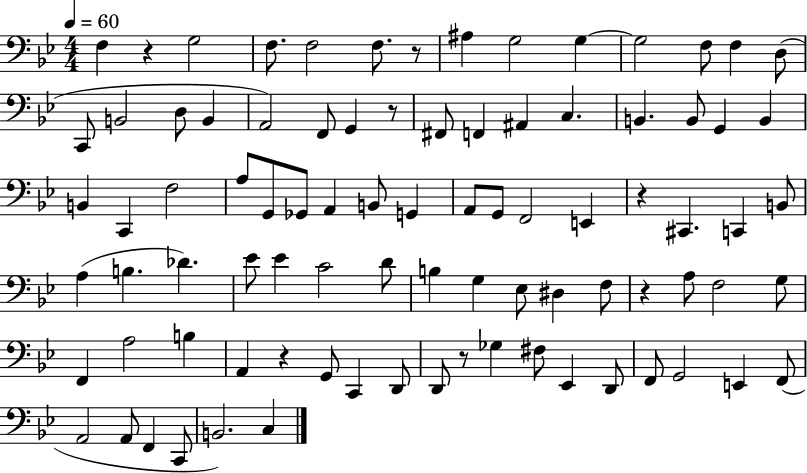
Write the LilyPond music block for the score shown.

{
  \clef bass
  \numericTimeSignature
  \time 4/4
  \key bes \major
  \tempo 4 = 60
  f4 r4 g2 | f8. f2 f8. r8 | ais4 g2 g4~ | g2 f8 f4 d8( | \break c,8 b,2 d8 b,4 | a,2) f,8 g,4 r8 | fis,8 f,4 ais,4 c4. | b,4. b,8 g,4 b,4 | \break b,4 c,4 f2 | a8 g,8 ges,8 a,4 b,8 g,4 | a,8 g,8 f,2 e,4 | r4 cis,4. c,4 b,8 | \break a4( b4. des'4.) | ees'8 ees'4 c'2 d'8 | b4 g4 ees8 dis4 f8 | r4 a8 f2 g8 | \break f,4 a2 b4 | a,4 r4 g,8 c,4 d,8 | d,8 r8 ges4 fis8 ees,4 d,8 | f,8 g,2 e,4 f,8( | \break a,2 a,8 f,4 c,8 | b,2.) c4 | \bar "|."
}